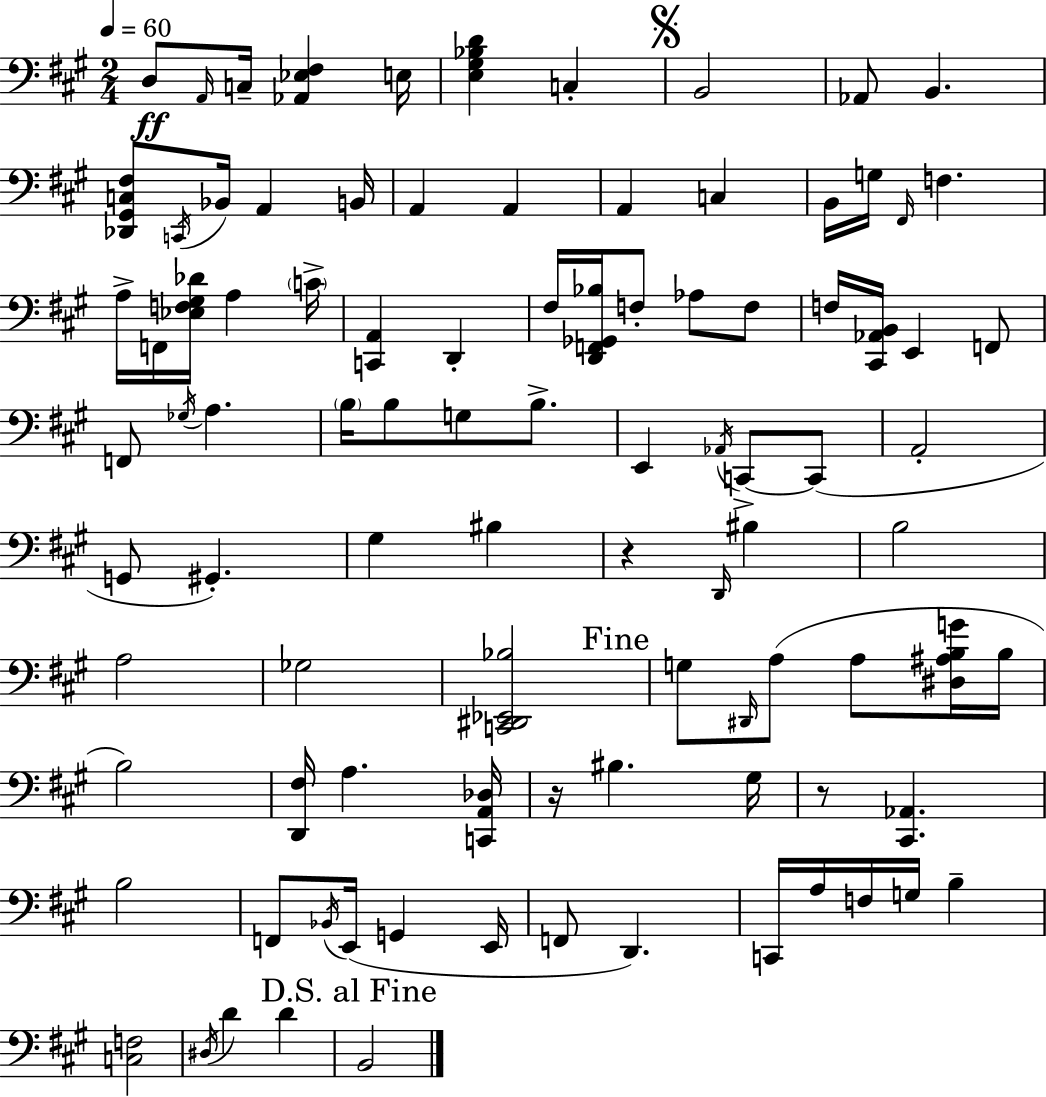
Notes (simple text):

D3/e {A2/s} C3/s [Ab2,Eb3,F#3]/q E3/s [E3,G#3,Bb3,D4]/q C3/q B2/h Ab2/e B2/q. [Db2,G#2,C3,F#3]/e {C2/s} Bb2/s A2/q B2/s A2/q A2/q A2/q C3/q B2/s G3/s {F#2/s} F3/q. A3/s F2/s [Eb3,F3,G#3,Db4]/s A3/q C4/s [C2,A2]/q D2/q F#3/s [D2,F2,Gb2,Bb3]/s F3/e Ab3/e F3/e F3/s [C#2,Ab2,B2]/s E2/q F2/e F2/e {Gb3/s} A3/q. B3/s B3/e G3/e B3/e. E2/q {Ab2/s} C2/e C2/e A2/h G2/e G#2/q. G#3/q B#3/q R/q {D2/s} B#3/q B3/h A3/h Gb3/h [C2,D#2,Eb2,Bb3]/h G3/e {D#2/s} A3/e A3/e [D#3,A#3,B3,G4]/s B3/s B3/h [D2,F#3]/s A3/q. [C2,A2,Db3]/s R/s B#3/q. G#3/s R/e [C#2,Ab2]/q. B3/h F2/e {Bb2/s} E2/s G2/q E2/s F2/e D2/q. C2/s A3/s F3/s G3/s B3/q [C3,F3]/h {D#3/s} D4/q D4/q B2/h